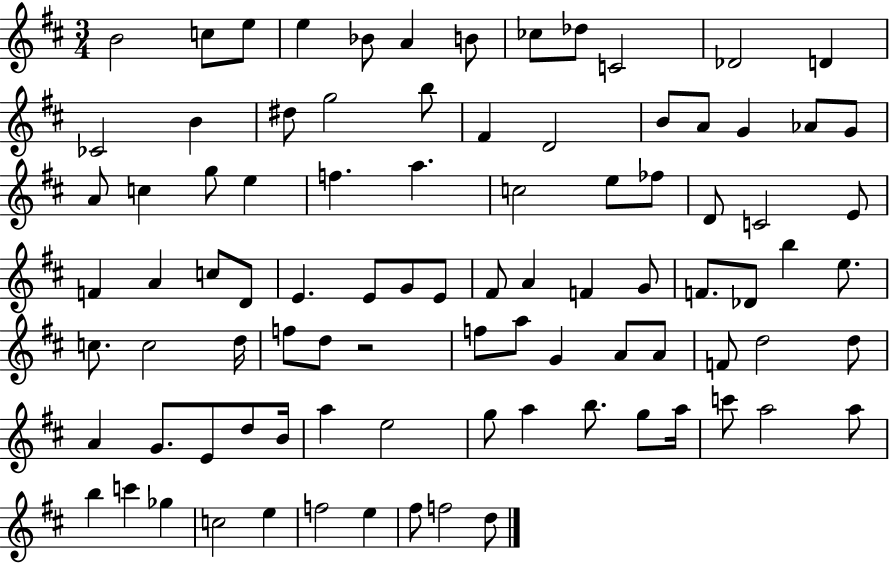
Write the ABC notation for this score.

X:1
T:
M:3/4
L:1/8
K:D
B4 =c e | e2 _B A2 =B | _c _d =C4 | _D4 =D2 |
_C4 B2 | ^d g4 b | F2 D4 | B A G2 _A G |
A =c2 g e2 | =f3 a3 | =c4 e _f | D =C4 E |
=F2 A2 =c D | E3 E G E | F A2 =F2 G | =F3/2 _D b2 e3/2 |
=c3/2 =c4 d/2 | =f d z4 | =f a G2 A A | =F d4 d |
A2 G3/2 E d B/2 | a2 e4 | g a2 b3/2 g a/2 | =c' a4 a |
b2 =c'2 _g2 | =c4 e2 | =f4 e2 | f =f4 d |]